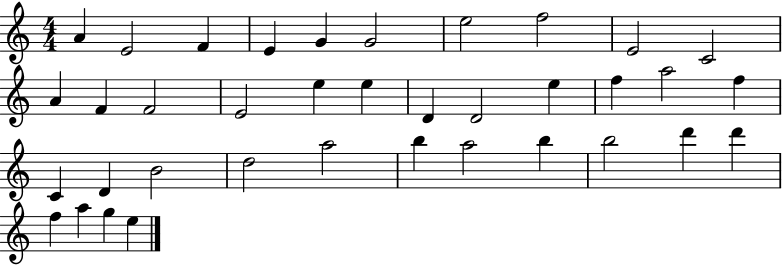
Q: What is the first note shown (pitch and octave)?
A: A4